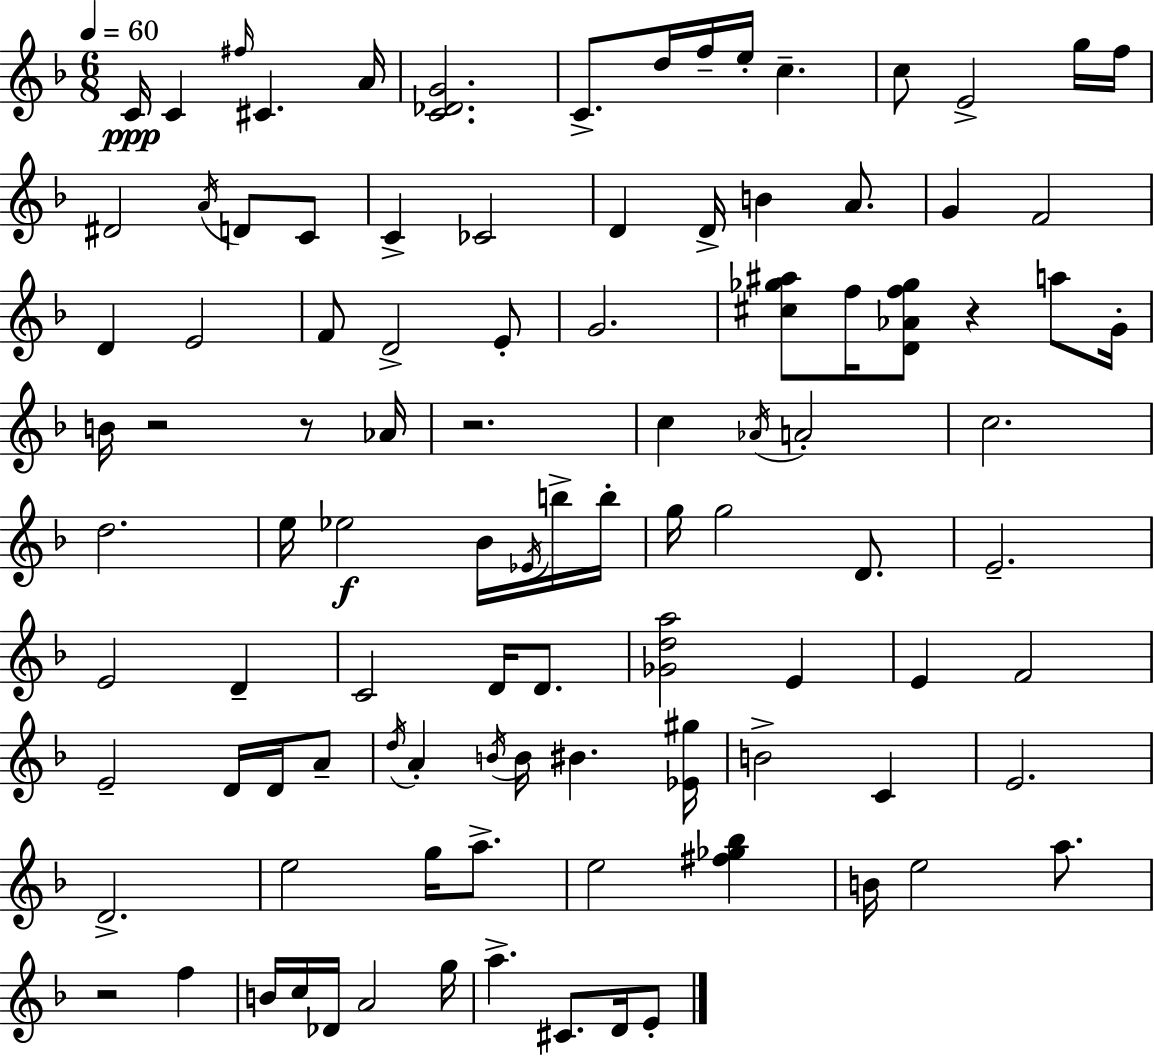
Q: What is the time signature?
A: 6/8